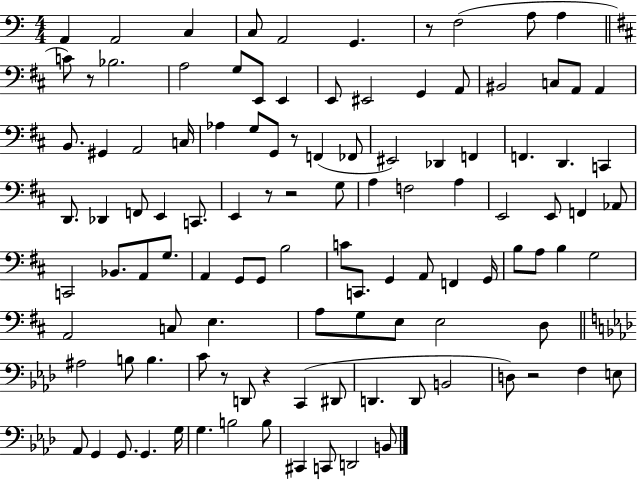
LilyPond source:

{
  \clef bass
  \numericTimeSignature
  \time 4/4
  \key c \major
  a,4 a,2 c4 | c8 a,2 g,4. | r8 f2( a8 a4 | \bar "||" \break \key d \major c'8) r8 bes2. | a2 g8 e,8 e,4 | e,8 eis,2 g,4 a,8 | bis,2 c8 a,8 a,4 | \break b,8. gis,4 a,2 c16 | aes4 g8 g,8 r8 f,4( fes,8 | eis,2) des,4 f,4 | f,4. d,4. c,4 | \break d,8. des,4 f,8 e,4 c,8. | e,4 r8 r2 g8 | a4 f2 a4 | e,2 e,8 f,4 aes,8 | \break c,2 bes,8. a,8 g8. | a,4 g,8 g,8 b2 | c'8 c,8. g,4 a,8 f,4 g,16 | b8 a8 b4 g2 | \break a,2 c8 e4. | a8 g8 e8 e2 d8 | \bar "||" \break \key f \minor ais2 b8 b4. | c'8 r8 d,8 r4 c,4( dis,8 | d,4. d,8 b,2 | d8) r2 f4 e8 | \break aes,8 g,4 g,8. g,4. g16 | g4. b2 b8 | cis,4 c,8 d,2 b,8 | \bar "|."
}